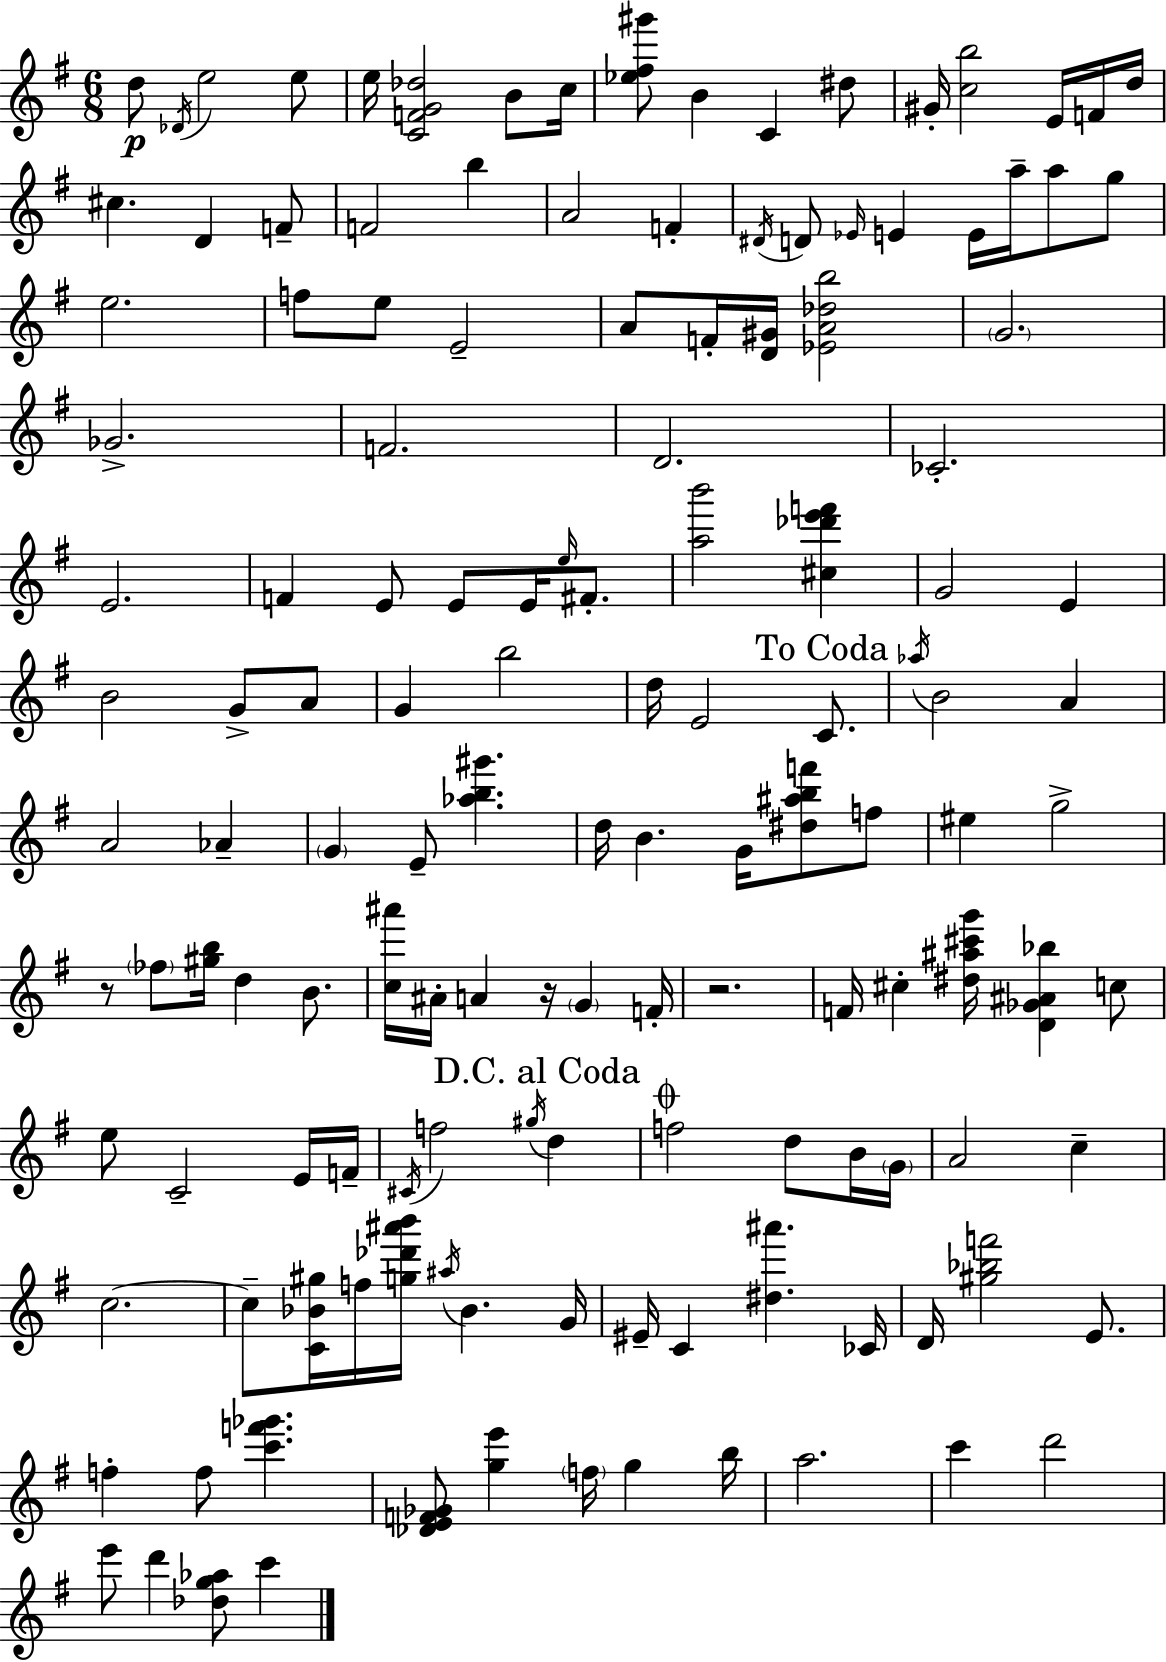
{
  \clef treble
  \numericTimeSignature
  \time 6/8
  \key g \major
  d''8\p \acciaccatura { des'16 } e''2 e''8 | e''16 <c' f' g' des''>2 b'8 c''16 | <ees'' fis'' gis'''>8 b'4 c'4 dis''8 | gis'16-. <c'' b''>2 e'16 f'16 d''16 | \break cis''4. d'4 f'8-- | f'2 b''4 | a'2 f'4-. | \acciaccatura { dis'16 } d'8 \grace { ees'16 } e'4 e'16 a''16-- a''8 g''8 | \break e''2. | f''8 e''8 e'2-- | a'8 f'16-. <d' gis'>16 <ees' a' des'' b''>2 | \parenthesize g'2. | \break ges'2.-> | f'2. | d'2. | ces'2.-. | \break e'2. | f'4 e'8 e'8 e'16 \grace { e''16 } fis'8.-. | <a'' b'''>2 <cis'' des''' e''' f'''>4 | g'2 e'4 | \break b'2 g'8-> a'8 | g'4 b''2 | d''16 e'2 c'8. | \once \override Score.RehearsalMark.break-visibility = #begin-of-line-invisible \once \override Score.RehearsalMark.self-alignment-X = #RIGHT \mark "To Coda" \acciaccatura { aes''16 } b'2 a'4 | \break a'2 aes'4-- | \parenthesize g'4 e'8-- <aes'' b'' gis'''>4. | d''16 b'4. g'16 <dis'' ais'' b'' f'''>8 f''8 | eis''4 g''2-> | \break r8 \parenthesize fes''8 <gis'' b''>16 d''4 b'8. | <c'' ais'''>16 ais'16-. a'4 r16 \parenthesize g'4 f'16-. | r2. | f'16 cis''4-. <dis'' ais'' cis''' g'''>16 <d' ges' ais' bes''>4 c''8 | \break e''8 c'2-- e'16 f'16-- | \acciaccatura { cis'16 } f''2 \acciaccatura { gis''16 } d''4 | \once \override Score.RehearsalMark.break-visibility = #begin-of-line-invisible \once \override Score.RehearsalMark.self-alignment-X = #RIGHT \mark "D.C. al Coda" <>^\markup { \musicglyph "scripts.coda" } f''2 d''8 b'16 \parenthesize g'16 | a'2 c''4-- | \break c''2.~ | c''8-- <c' bes' gis''>16 f''16 <g'' des''' ais''' b'''>16 \acciaccatura { ais''16 } bes'4. g'16 | eis'16-- c'4 <dis'' ais'''>4. ces'16 | d'16 <gis'' bes'' f'''>2 e'8. | \break f''4-. f''8 <c''' f''' ges'''>4. | <des' e' f' ges'>8 <g'' e'''>4 \parenthesize f''16 g''4 b''16 | a''2. | c'''4 d'''2 | \break e'''8 d'''4 <des'' g'' aes''>8 c'''4 | \bar "|."
}